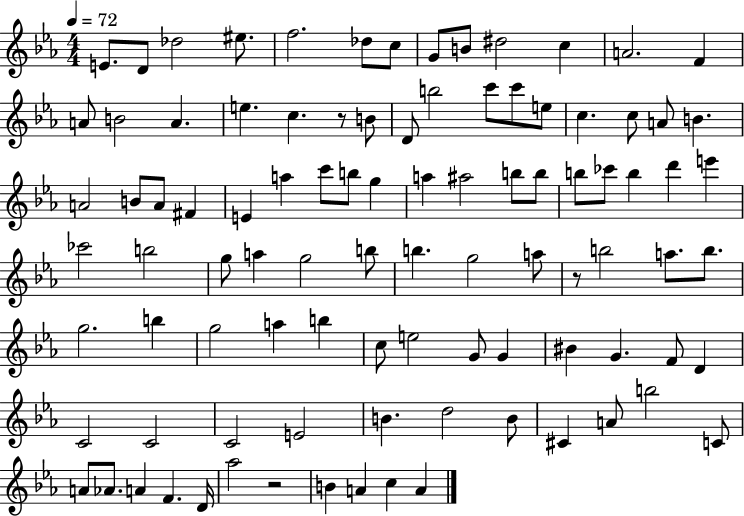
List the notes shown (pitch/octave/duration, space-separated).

E4/e. D4/e Db5/h E#5/e. F5/h. Db5/e C5/e G4/e B4/e D#5/h C5/q A4/h. F4/q A4/e B4/h A4/q. E5/q. C5/q. R/e B4/e D4/e B5/h C6/e C6/e E5/e C5/q. C5/e A4/e B4/q. A4/h B4/e A4/e F#4/q E4/q A5/q C6/e B5/e G5/q A5/q A#5/h B5/e B5/e B5/e Cb6/e B5/q D6/q E6/q Cb6/h B5/h G5/e A5/q G5/h B5/e B5/q. G5/h A5/e R/e B5/h A5/e. B5/e. G5/h. B5/q G5/h A5/q B5/q C5/e E5/h G4/e G4/q B#4/q G4/q. F4/e D4/q C4/h C4/h C4/h E4/h B4/q. D5/h B4/e C#4/q A4/e B5/h C4/e A4/e Ab4/e. A4/q F4/q. D4/s Ab5/h R/h B4/q A4/q C5/q A4/q